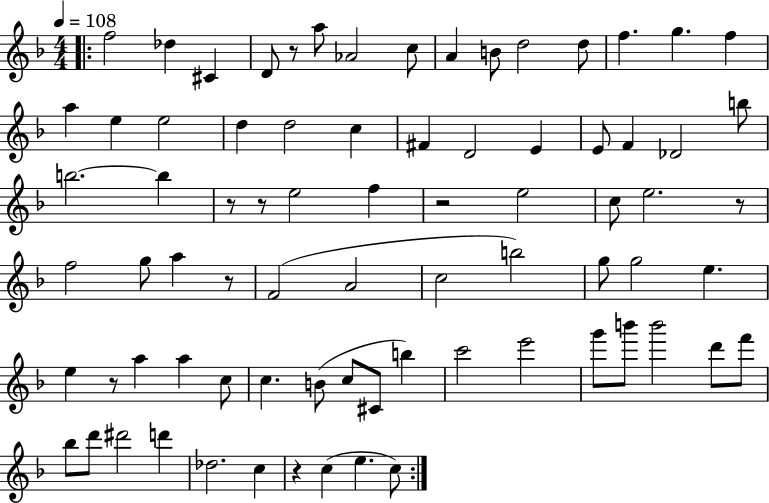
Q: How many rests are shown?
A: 8